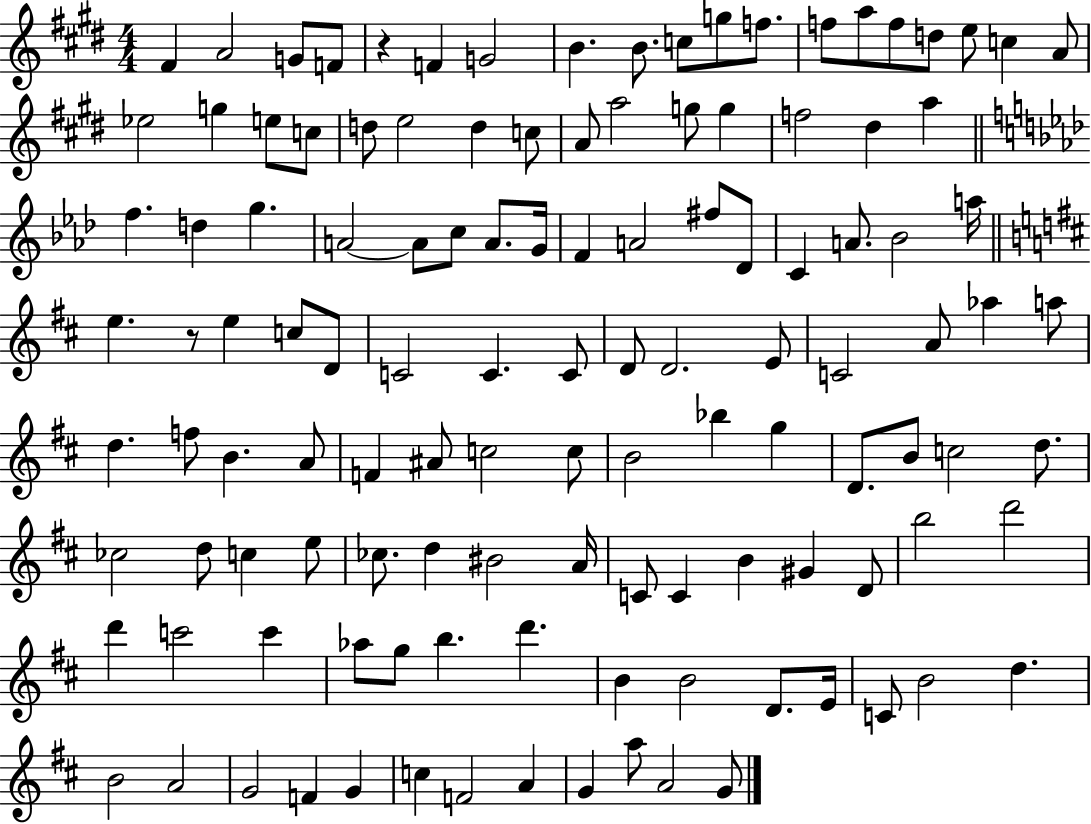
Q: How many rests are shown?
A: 2